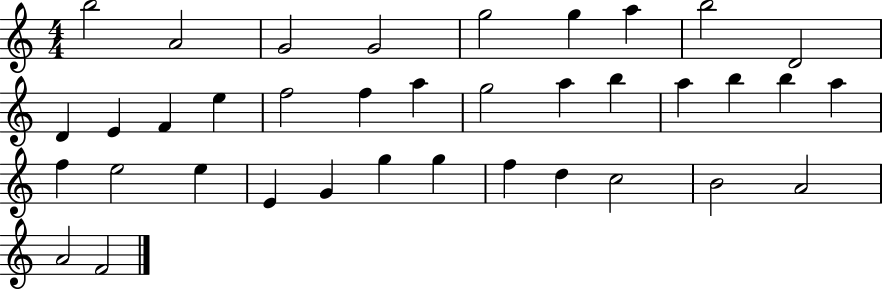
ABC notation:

X:1
T:
M:4/4
L:1/8
K:C
b4 A4 | G4 G4 | g4 g2 a2 | b4 D4 |
D2 E2 F2 e2 | f4 f2 a2 | g4 a2 b2 | a2 b2 b2 a2 |
f2 e4 e2 | E2 G2 g2 g2 | f2 d2 c4 | B4 A4 |
A4 F4 |]